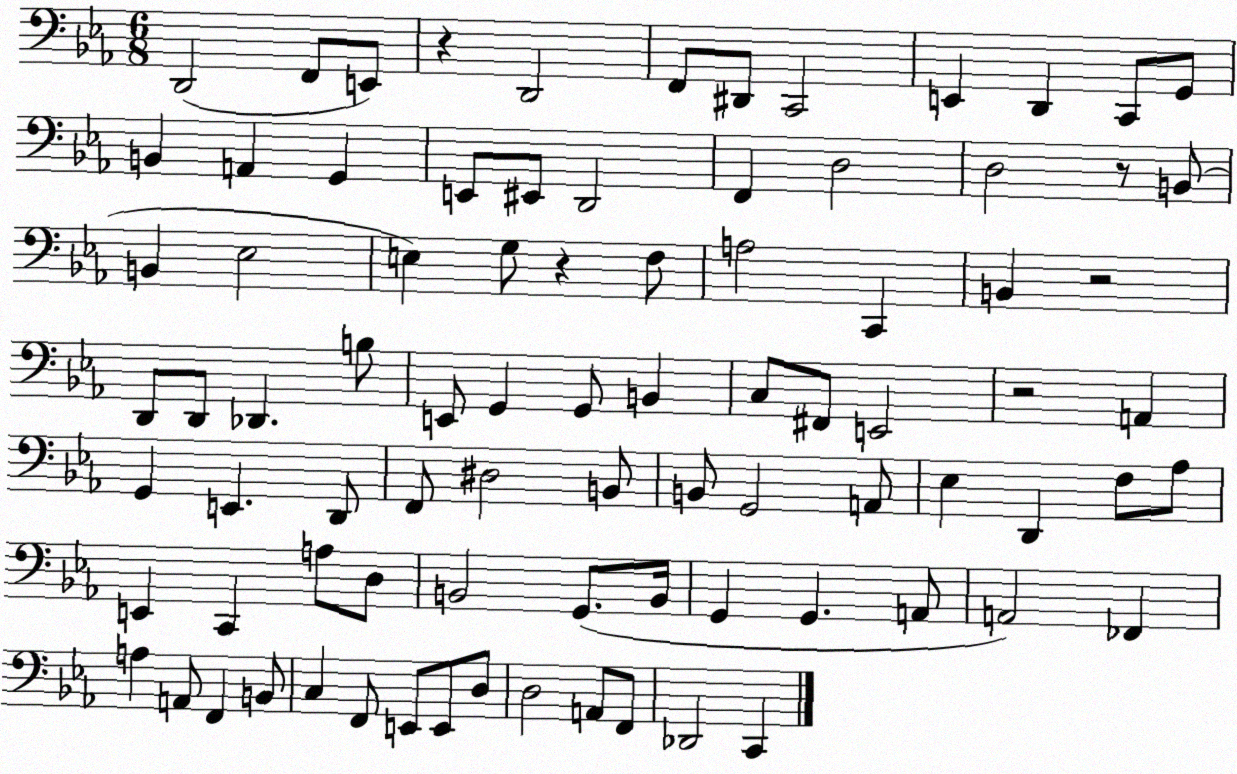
X:1
T:
M:6/8
L:1/8
K:Eb clef=bass
(D,,4 F,, =E,,) | z2 D,,4 | F,, ^D,, C,,4 | =E,,2 D,,2 C,, G,, |
=B,,2 =A,,2 G,,2 | =E,, ^E,, D,,4 | F,,2 D,4 | D,4 z (=B,, |
=B,,2 E,4 | =E,2) G, z2 F, | =A,4 C,,2 | =B,,2 z4 |
D,, D,, _D,,3 =B, | =E,, G,,2 G,, =B,,2 | C, ^F,, =E,,4 | z4 =A,,2 |
G,,2 =E,,3 D,, | F,, ^D,4 =B,, | =B,, G,,4 =A,, | E,2 D,,2 F, A, |
=E,,2 C,,2 =A, D, | =B,,4 (G,,3/2 =B,,/2 | G,,2 G,,3 =A,, | =A,,4) _F,,2 |
=A,2 =A,, F,,2 =B,, | C,2 F,, =E,, =E,, D, | D,4 =A,, F,, | _D,,4 C,,2 |]